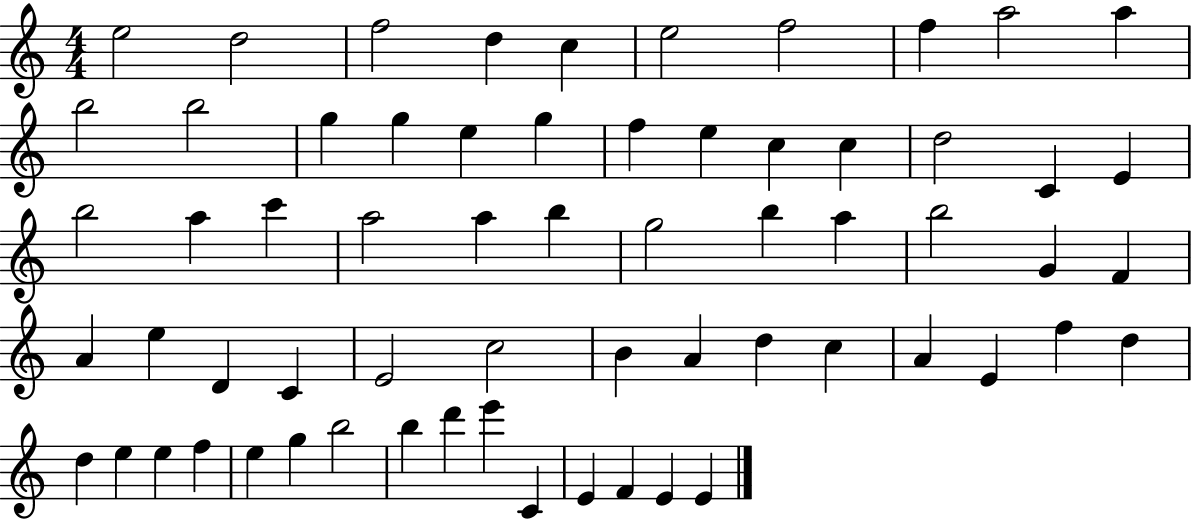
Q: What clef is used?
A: treble